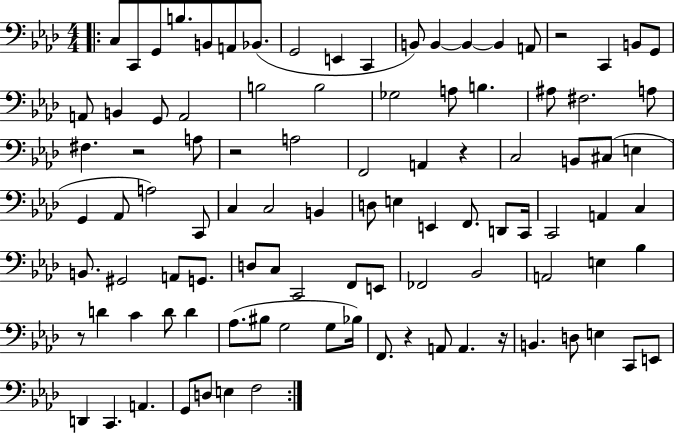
X:1
T:
M:4/4
L:1/8
K:Ab clef=bass
|: C, C,, G,, =B,3/2 =B,, =A,, (_B,,3/2 | G,,4 =E,,2 C,,2 | =B,,) =B,,2- =B,,2- =B,,2 =A,, | z4 C,,2 =B,, G,, |
=A,, =B,,2 G,, =A,,4 | =B,4 =B,4 | _G,4 =A, =B,3 | ^A, ^F,6 =A, |
^F,3 z4 =A, | z4 =A,4 | F,,4 =A,,2 z2 | C,4 =B,, (^C, =E,2 |
G,,2 A,, =A,4) C,, | C,2 C,4 =B,,2 | =D, =E,2 =E,,2 F,,3/2 =D,, C,,/2 | C,,4 =A,,2 C,2 |
=B,,3/2 ^G,,4 =A,, =G,,3/2 | =D, C, C,,4 F,, =E,, | _F,,4 B,,4 | =A,,4 =E,2 B,2 |
z =D2 C2 =D =D2 | (A,3/2 ^B, G,4 G, _B,/2) | F,,3/2 z2 =A,, =A,,3 z/2 | =B,,3 =D, =E,2 C,, =E,, |
=D,,2 C,,3 =A,,3 | G,, =D, =E,2 F,4 :|